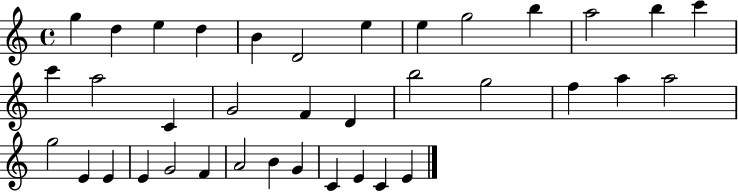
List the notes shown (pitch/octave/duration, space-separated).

G5/q D5/q E5/q D5/q B4/q D4/h E5/q E5/q G5/h B5/q A5/h B5/q C6/q C6/q A5/h C4/q G4/h F4/q D4/q B5/h G5/h F5/q A5/q A5/h G5/h E4/q E4/q E4/q G4/h F4/q A4/h B4/q G4/q C4/q E4/q C4/q E4/q